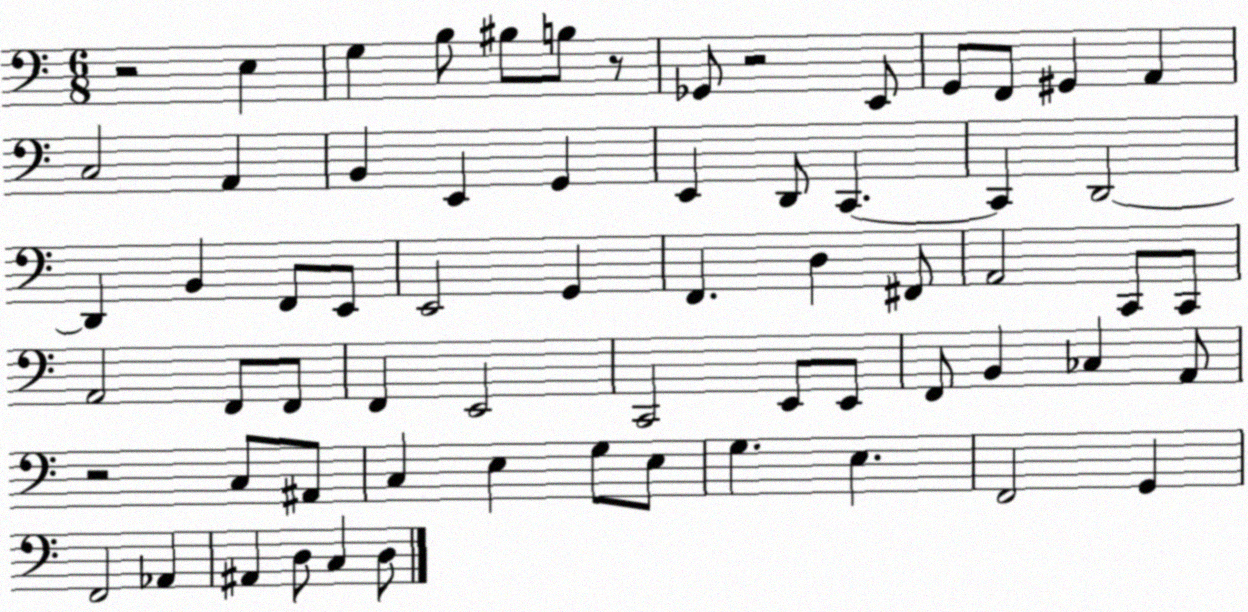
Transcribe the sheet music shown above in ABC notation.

X:1
T:
M:6/8
L:1/8
K:C clef=bass
z4 E,2 | G,2 B, ^B, =B, z | _G,, z4 E,, | G,, F,, ^G,,2 A,,2 |
C,4 A,,2 | B,,2 E,,2 G,,2 | E,,2 D,, C,,3- | C,,2 D,,4- |
D,,2 B,,2 F,, E,, | E,,4 G,,2 | F,,3 D,2 ^F,, | A,,4 C,, C,, |
A,,4 F,, F,, | F,,2 E,,4 | C,,4 E,, E,, | F,, B,,2 _C,2 A,, |
z4 C, ^A,, | C,2 E,2 G, E, | G,3 E,3 | F,,4 G,,2 |
F,,4 _A,,2 | ^A,,2 D, C,2 D, |]